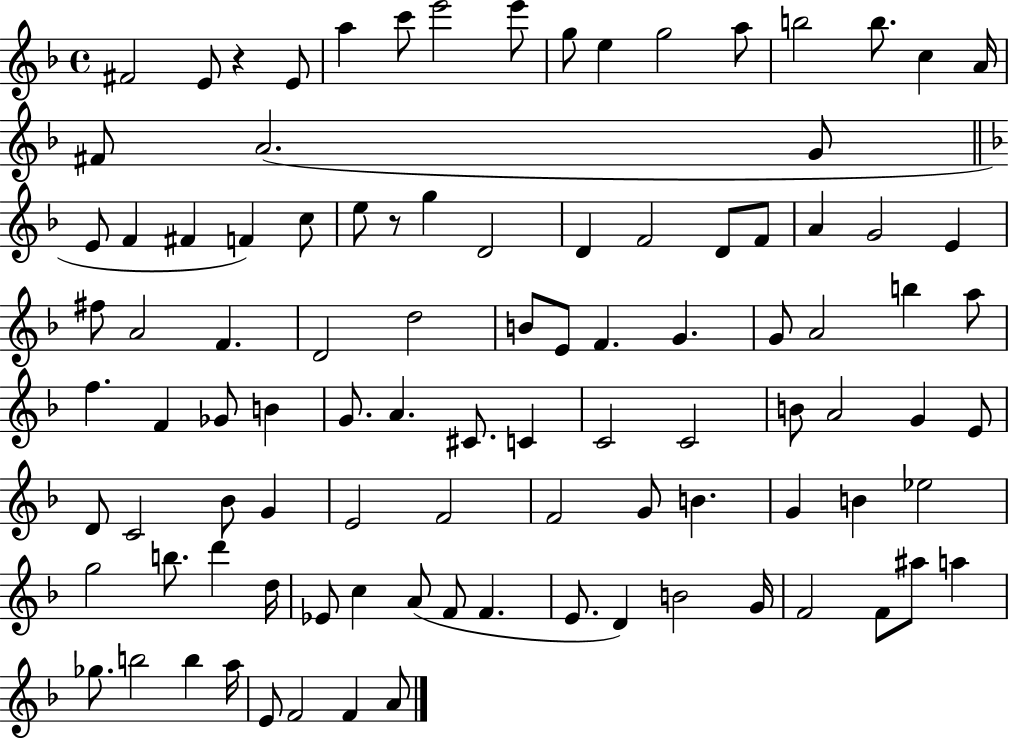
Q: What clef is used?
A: treble